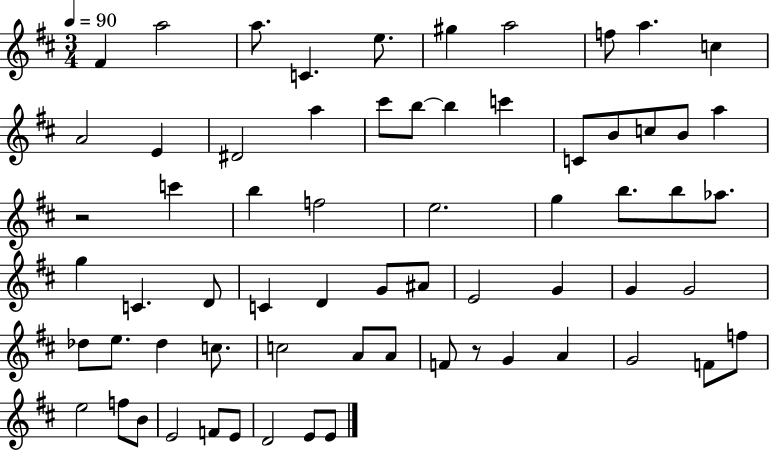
{
  \clef treble
  \numericTimeSignature
  \time 3/4
  \key d \major
  \tempo 4 = 90
  fis'4 a''2 | a''8. c'4. e''8. | gis''4 a''2 | f''8 a''4. c''4 | \break a'2 e'4 | dis'2 a''4 | cis'''8 b''8~ b''4 c'''4 | c'8 b'8 c''8 b'8 a''4 | \break r2 c'''4 | b''4 f''2 | e''2. | g''4 b''8. b''8 aes''8. | \break g''4 c'4. d'8 | c'4 d'4 g'8 ais'8 | e'2 g'4 | g'4 g'2 | \break des''8 e''8. des''4 c''8. | c''2 a'8 a'8 | f'8 r8 g'4 a'4 | g'2 f'8 f''8 | \break e''2 f''8 b'8 | e'2 f'8 e'8 | d'2 e'8 e'8 | \bar "|."
}